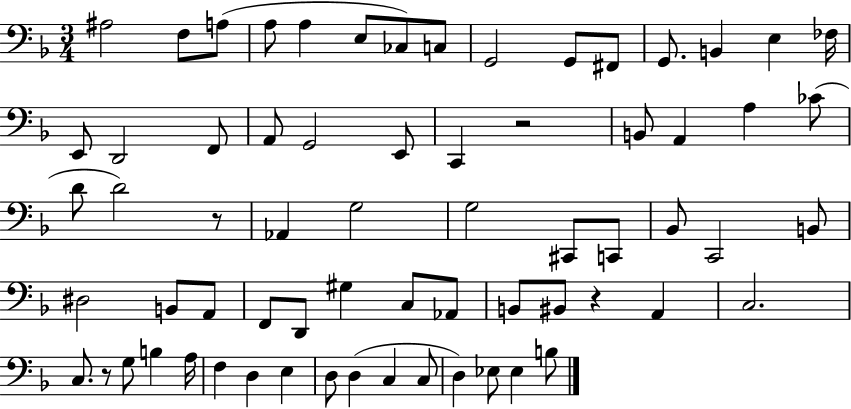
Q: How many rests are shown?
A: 4